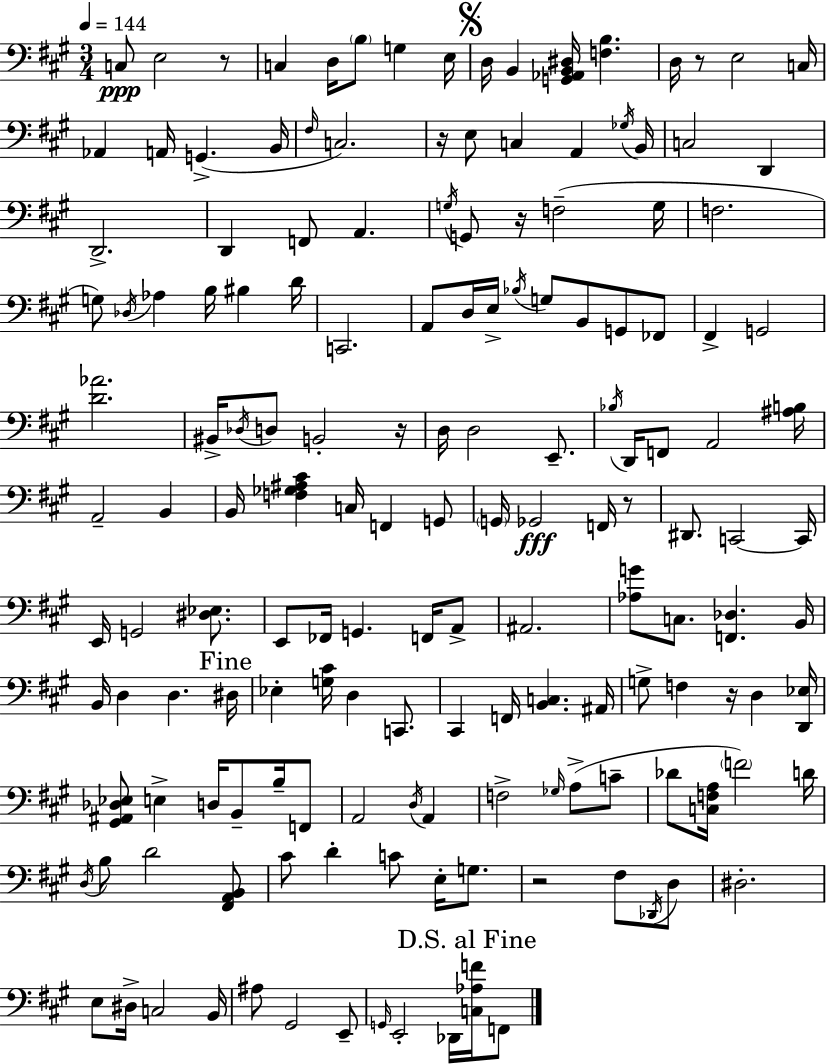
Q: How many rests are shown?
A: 8